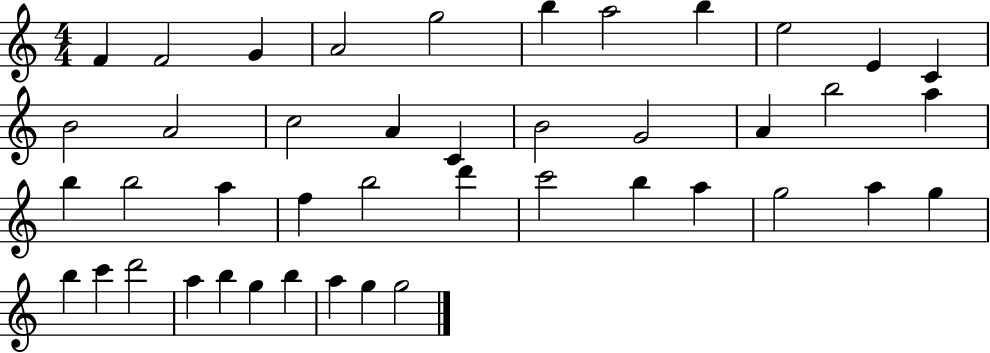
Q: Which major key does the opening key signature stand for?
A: C major